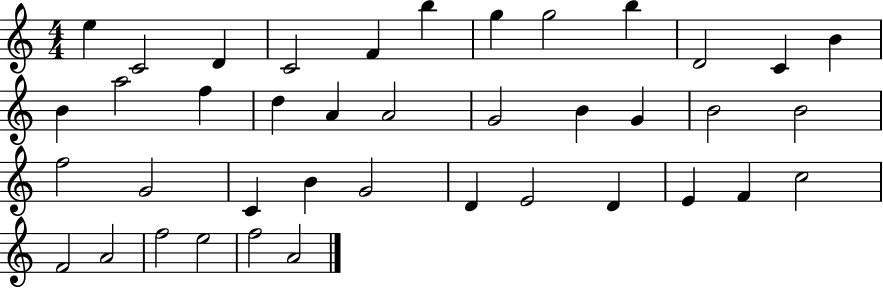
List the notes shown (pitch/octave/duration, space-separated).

E5/q C4/h D4/q C4/h F4/q B5/q G5/q G5/h B5/q D4/h C4/q B4/q B4/q A5/h F5/q D5/q A4/q A4/h G4/h B4/q G4/q B4/h B4/h F5/h G4/h C4/q B4/q G4/h D4/q E4/h D4/q E4/q F4/q C5/h F4/h A4/h F5/h E5/h F5/h A4/h